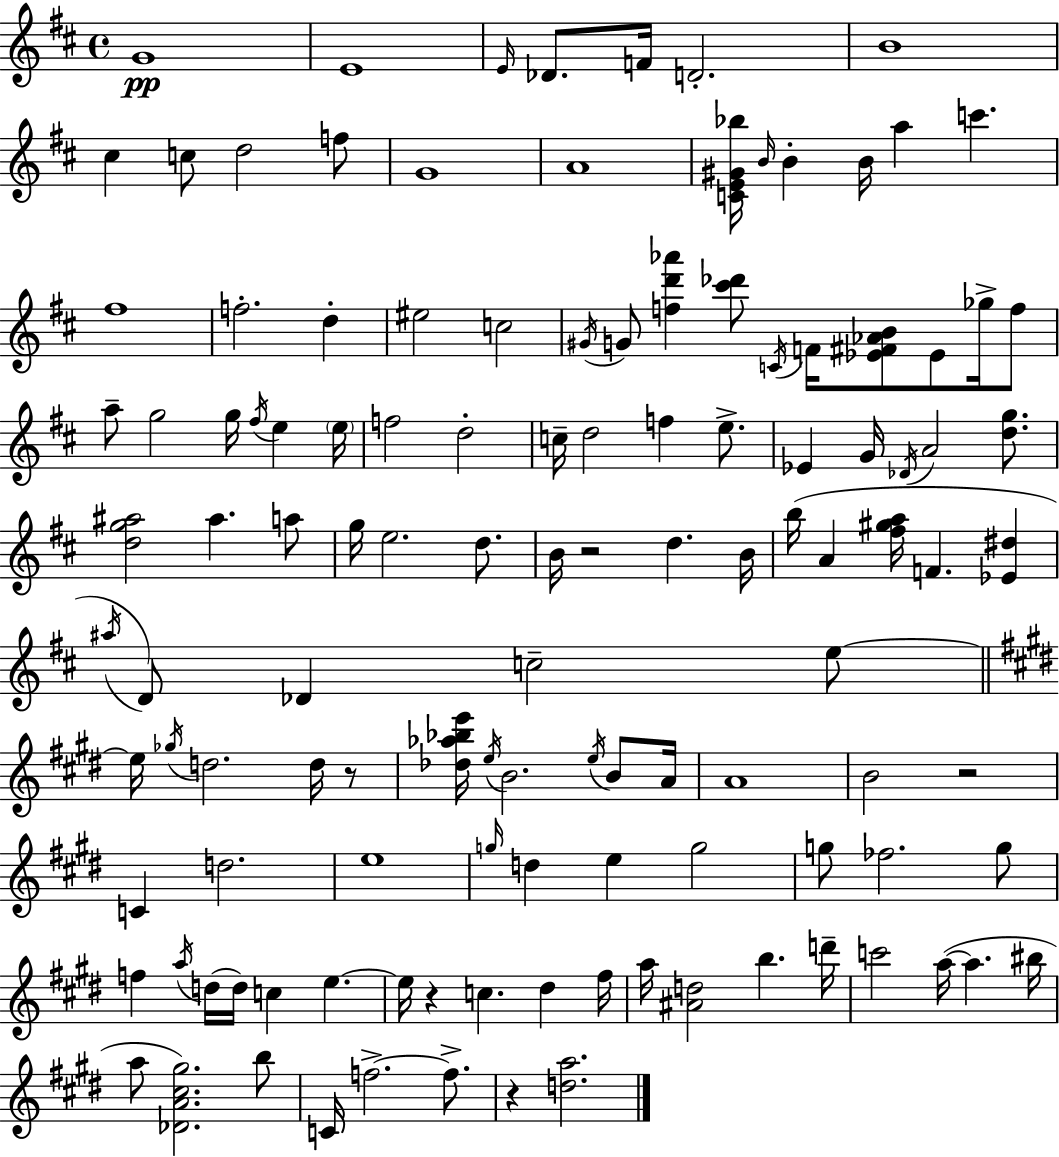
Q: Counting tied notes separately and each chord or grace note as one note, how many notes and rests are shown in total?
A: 122